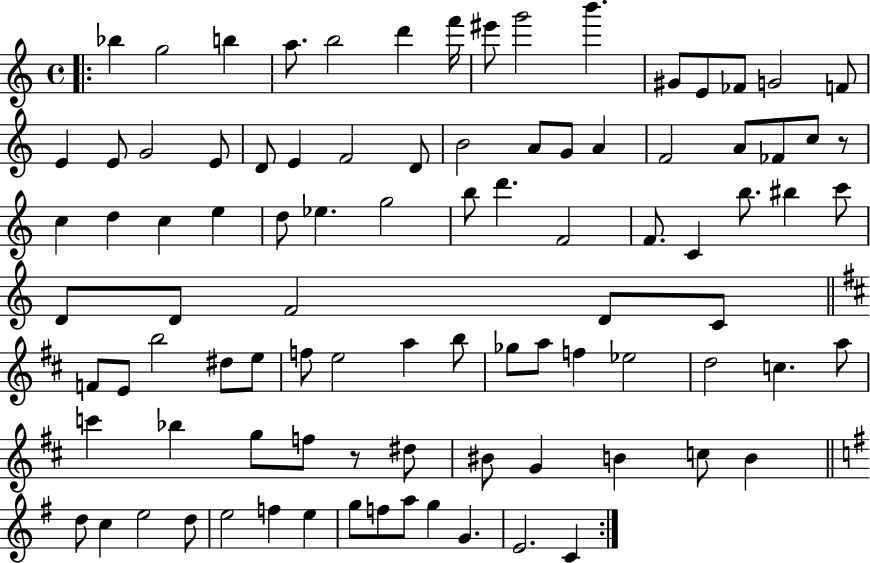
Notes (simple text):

Bb5/q G5/h B5/q A5/e. B5/h D6/q F6/s E#6/e G6/h B6/q. G#4/e E4/e Fb4/e G4/h F4/e E4/q E4/e G4/h E4/e D4/e E4/q F4/h D4/e B4/h A4/e G4/e A4/q F4/h A4/e Fb4/e C5/e R/e C5/q D5/q C5/q E5/q D5/e Eb5/q. G5/h B5/e D6/q. F4/h F4/e. C4/q B5/e. B#5/q C6/e D4/e D4/e F4/h D4/e C4/e F4/e E4/e B5/h D#5/e E5/e F5/e E5/h A5/q B5/e Gb5/e A5/e F5/q Eb5/h D5/h C5/q. A5/e C6/q Bb5/q G5/e F5/e R/e D#5/e B#4/e G4/q B4/q C5/e B4/q D5/e C5/q E5/h D5/e E5/h F5/q E5/q G5/e F5/e A5/e G5/q G4/q. E4/h. C4/q